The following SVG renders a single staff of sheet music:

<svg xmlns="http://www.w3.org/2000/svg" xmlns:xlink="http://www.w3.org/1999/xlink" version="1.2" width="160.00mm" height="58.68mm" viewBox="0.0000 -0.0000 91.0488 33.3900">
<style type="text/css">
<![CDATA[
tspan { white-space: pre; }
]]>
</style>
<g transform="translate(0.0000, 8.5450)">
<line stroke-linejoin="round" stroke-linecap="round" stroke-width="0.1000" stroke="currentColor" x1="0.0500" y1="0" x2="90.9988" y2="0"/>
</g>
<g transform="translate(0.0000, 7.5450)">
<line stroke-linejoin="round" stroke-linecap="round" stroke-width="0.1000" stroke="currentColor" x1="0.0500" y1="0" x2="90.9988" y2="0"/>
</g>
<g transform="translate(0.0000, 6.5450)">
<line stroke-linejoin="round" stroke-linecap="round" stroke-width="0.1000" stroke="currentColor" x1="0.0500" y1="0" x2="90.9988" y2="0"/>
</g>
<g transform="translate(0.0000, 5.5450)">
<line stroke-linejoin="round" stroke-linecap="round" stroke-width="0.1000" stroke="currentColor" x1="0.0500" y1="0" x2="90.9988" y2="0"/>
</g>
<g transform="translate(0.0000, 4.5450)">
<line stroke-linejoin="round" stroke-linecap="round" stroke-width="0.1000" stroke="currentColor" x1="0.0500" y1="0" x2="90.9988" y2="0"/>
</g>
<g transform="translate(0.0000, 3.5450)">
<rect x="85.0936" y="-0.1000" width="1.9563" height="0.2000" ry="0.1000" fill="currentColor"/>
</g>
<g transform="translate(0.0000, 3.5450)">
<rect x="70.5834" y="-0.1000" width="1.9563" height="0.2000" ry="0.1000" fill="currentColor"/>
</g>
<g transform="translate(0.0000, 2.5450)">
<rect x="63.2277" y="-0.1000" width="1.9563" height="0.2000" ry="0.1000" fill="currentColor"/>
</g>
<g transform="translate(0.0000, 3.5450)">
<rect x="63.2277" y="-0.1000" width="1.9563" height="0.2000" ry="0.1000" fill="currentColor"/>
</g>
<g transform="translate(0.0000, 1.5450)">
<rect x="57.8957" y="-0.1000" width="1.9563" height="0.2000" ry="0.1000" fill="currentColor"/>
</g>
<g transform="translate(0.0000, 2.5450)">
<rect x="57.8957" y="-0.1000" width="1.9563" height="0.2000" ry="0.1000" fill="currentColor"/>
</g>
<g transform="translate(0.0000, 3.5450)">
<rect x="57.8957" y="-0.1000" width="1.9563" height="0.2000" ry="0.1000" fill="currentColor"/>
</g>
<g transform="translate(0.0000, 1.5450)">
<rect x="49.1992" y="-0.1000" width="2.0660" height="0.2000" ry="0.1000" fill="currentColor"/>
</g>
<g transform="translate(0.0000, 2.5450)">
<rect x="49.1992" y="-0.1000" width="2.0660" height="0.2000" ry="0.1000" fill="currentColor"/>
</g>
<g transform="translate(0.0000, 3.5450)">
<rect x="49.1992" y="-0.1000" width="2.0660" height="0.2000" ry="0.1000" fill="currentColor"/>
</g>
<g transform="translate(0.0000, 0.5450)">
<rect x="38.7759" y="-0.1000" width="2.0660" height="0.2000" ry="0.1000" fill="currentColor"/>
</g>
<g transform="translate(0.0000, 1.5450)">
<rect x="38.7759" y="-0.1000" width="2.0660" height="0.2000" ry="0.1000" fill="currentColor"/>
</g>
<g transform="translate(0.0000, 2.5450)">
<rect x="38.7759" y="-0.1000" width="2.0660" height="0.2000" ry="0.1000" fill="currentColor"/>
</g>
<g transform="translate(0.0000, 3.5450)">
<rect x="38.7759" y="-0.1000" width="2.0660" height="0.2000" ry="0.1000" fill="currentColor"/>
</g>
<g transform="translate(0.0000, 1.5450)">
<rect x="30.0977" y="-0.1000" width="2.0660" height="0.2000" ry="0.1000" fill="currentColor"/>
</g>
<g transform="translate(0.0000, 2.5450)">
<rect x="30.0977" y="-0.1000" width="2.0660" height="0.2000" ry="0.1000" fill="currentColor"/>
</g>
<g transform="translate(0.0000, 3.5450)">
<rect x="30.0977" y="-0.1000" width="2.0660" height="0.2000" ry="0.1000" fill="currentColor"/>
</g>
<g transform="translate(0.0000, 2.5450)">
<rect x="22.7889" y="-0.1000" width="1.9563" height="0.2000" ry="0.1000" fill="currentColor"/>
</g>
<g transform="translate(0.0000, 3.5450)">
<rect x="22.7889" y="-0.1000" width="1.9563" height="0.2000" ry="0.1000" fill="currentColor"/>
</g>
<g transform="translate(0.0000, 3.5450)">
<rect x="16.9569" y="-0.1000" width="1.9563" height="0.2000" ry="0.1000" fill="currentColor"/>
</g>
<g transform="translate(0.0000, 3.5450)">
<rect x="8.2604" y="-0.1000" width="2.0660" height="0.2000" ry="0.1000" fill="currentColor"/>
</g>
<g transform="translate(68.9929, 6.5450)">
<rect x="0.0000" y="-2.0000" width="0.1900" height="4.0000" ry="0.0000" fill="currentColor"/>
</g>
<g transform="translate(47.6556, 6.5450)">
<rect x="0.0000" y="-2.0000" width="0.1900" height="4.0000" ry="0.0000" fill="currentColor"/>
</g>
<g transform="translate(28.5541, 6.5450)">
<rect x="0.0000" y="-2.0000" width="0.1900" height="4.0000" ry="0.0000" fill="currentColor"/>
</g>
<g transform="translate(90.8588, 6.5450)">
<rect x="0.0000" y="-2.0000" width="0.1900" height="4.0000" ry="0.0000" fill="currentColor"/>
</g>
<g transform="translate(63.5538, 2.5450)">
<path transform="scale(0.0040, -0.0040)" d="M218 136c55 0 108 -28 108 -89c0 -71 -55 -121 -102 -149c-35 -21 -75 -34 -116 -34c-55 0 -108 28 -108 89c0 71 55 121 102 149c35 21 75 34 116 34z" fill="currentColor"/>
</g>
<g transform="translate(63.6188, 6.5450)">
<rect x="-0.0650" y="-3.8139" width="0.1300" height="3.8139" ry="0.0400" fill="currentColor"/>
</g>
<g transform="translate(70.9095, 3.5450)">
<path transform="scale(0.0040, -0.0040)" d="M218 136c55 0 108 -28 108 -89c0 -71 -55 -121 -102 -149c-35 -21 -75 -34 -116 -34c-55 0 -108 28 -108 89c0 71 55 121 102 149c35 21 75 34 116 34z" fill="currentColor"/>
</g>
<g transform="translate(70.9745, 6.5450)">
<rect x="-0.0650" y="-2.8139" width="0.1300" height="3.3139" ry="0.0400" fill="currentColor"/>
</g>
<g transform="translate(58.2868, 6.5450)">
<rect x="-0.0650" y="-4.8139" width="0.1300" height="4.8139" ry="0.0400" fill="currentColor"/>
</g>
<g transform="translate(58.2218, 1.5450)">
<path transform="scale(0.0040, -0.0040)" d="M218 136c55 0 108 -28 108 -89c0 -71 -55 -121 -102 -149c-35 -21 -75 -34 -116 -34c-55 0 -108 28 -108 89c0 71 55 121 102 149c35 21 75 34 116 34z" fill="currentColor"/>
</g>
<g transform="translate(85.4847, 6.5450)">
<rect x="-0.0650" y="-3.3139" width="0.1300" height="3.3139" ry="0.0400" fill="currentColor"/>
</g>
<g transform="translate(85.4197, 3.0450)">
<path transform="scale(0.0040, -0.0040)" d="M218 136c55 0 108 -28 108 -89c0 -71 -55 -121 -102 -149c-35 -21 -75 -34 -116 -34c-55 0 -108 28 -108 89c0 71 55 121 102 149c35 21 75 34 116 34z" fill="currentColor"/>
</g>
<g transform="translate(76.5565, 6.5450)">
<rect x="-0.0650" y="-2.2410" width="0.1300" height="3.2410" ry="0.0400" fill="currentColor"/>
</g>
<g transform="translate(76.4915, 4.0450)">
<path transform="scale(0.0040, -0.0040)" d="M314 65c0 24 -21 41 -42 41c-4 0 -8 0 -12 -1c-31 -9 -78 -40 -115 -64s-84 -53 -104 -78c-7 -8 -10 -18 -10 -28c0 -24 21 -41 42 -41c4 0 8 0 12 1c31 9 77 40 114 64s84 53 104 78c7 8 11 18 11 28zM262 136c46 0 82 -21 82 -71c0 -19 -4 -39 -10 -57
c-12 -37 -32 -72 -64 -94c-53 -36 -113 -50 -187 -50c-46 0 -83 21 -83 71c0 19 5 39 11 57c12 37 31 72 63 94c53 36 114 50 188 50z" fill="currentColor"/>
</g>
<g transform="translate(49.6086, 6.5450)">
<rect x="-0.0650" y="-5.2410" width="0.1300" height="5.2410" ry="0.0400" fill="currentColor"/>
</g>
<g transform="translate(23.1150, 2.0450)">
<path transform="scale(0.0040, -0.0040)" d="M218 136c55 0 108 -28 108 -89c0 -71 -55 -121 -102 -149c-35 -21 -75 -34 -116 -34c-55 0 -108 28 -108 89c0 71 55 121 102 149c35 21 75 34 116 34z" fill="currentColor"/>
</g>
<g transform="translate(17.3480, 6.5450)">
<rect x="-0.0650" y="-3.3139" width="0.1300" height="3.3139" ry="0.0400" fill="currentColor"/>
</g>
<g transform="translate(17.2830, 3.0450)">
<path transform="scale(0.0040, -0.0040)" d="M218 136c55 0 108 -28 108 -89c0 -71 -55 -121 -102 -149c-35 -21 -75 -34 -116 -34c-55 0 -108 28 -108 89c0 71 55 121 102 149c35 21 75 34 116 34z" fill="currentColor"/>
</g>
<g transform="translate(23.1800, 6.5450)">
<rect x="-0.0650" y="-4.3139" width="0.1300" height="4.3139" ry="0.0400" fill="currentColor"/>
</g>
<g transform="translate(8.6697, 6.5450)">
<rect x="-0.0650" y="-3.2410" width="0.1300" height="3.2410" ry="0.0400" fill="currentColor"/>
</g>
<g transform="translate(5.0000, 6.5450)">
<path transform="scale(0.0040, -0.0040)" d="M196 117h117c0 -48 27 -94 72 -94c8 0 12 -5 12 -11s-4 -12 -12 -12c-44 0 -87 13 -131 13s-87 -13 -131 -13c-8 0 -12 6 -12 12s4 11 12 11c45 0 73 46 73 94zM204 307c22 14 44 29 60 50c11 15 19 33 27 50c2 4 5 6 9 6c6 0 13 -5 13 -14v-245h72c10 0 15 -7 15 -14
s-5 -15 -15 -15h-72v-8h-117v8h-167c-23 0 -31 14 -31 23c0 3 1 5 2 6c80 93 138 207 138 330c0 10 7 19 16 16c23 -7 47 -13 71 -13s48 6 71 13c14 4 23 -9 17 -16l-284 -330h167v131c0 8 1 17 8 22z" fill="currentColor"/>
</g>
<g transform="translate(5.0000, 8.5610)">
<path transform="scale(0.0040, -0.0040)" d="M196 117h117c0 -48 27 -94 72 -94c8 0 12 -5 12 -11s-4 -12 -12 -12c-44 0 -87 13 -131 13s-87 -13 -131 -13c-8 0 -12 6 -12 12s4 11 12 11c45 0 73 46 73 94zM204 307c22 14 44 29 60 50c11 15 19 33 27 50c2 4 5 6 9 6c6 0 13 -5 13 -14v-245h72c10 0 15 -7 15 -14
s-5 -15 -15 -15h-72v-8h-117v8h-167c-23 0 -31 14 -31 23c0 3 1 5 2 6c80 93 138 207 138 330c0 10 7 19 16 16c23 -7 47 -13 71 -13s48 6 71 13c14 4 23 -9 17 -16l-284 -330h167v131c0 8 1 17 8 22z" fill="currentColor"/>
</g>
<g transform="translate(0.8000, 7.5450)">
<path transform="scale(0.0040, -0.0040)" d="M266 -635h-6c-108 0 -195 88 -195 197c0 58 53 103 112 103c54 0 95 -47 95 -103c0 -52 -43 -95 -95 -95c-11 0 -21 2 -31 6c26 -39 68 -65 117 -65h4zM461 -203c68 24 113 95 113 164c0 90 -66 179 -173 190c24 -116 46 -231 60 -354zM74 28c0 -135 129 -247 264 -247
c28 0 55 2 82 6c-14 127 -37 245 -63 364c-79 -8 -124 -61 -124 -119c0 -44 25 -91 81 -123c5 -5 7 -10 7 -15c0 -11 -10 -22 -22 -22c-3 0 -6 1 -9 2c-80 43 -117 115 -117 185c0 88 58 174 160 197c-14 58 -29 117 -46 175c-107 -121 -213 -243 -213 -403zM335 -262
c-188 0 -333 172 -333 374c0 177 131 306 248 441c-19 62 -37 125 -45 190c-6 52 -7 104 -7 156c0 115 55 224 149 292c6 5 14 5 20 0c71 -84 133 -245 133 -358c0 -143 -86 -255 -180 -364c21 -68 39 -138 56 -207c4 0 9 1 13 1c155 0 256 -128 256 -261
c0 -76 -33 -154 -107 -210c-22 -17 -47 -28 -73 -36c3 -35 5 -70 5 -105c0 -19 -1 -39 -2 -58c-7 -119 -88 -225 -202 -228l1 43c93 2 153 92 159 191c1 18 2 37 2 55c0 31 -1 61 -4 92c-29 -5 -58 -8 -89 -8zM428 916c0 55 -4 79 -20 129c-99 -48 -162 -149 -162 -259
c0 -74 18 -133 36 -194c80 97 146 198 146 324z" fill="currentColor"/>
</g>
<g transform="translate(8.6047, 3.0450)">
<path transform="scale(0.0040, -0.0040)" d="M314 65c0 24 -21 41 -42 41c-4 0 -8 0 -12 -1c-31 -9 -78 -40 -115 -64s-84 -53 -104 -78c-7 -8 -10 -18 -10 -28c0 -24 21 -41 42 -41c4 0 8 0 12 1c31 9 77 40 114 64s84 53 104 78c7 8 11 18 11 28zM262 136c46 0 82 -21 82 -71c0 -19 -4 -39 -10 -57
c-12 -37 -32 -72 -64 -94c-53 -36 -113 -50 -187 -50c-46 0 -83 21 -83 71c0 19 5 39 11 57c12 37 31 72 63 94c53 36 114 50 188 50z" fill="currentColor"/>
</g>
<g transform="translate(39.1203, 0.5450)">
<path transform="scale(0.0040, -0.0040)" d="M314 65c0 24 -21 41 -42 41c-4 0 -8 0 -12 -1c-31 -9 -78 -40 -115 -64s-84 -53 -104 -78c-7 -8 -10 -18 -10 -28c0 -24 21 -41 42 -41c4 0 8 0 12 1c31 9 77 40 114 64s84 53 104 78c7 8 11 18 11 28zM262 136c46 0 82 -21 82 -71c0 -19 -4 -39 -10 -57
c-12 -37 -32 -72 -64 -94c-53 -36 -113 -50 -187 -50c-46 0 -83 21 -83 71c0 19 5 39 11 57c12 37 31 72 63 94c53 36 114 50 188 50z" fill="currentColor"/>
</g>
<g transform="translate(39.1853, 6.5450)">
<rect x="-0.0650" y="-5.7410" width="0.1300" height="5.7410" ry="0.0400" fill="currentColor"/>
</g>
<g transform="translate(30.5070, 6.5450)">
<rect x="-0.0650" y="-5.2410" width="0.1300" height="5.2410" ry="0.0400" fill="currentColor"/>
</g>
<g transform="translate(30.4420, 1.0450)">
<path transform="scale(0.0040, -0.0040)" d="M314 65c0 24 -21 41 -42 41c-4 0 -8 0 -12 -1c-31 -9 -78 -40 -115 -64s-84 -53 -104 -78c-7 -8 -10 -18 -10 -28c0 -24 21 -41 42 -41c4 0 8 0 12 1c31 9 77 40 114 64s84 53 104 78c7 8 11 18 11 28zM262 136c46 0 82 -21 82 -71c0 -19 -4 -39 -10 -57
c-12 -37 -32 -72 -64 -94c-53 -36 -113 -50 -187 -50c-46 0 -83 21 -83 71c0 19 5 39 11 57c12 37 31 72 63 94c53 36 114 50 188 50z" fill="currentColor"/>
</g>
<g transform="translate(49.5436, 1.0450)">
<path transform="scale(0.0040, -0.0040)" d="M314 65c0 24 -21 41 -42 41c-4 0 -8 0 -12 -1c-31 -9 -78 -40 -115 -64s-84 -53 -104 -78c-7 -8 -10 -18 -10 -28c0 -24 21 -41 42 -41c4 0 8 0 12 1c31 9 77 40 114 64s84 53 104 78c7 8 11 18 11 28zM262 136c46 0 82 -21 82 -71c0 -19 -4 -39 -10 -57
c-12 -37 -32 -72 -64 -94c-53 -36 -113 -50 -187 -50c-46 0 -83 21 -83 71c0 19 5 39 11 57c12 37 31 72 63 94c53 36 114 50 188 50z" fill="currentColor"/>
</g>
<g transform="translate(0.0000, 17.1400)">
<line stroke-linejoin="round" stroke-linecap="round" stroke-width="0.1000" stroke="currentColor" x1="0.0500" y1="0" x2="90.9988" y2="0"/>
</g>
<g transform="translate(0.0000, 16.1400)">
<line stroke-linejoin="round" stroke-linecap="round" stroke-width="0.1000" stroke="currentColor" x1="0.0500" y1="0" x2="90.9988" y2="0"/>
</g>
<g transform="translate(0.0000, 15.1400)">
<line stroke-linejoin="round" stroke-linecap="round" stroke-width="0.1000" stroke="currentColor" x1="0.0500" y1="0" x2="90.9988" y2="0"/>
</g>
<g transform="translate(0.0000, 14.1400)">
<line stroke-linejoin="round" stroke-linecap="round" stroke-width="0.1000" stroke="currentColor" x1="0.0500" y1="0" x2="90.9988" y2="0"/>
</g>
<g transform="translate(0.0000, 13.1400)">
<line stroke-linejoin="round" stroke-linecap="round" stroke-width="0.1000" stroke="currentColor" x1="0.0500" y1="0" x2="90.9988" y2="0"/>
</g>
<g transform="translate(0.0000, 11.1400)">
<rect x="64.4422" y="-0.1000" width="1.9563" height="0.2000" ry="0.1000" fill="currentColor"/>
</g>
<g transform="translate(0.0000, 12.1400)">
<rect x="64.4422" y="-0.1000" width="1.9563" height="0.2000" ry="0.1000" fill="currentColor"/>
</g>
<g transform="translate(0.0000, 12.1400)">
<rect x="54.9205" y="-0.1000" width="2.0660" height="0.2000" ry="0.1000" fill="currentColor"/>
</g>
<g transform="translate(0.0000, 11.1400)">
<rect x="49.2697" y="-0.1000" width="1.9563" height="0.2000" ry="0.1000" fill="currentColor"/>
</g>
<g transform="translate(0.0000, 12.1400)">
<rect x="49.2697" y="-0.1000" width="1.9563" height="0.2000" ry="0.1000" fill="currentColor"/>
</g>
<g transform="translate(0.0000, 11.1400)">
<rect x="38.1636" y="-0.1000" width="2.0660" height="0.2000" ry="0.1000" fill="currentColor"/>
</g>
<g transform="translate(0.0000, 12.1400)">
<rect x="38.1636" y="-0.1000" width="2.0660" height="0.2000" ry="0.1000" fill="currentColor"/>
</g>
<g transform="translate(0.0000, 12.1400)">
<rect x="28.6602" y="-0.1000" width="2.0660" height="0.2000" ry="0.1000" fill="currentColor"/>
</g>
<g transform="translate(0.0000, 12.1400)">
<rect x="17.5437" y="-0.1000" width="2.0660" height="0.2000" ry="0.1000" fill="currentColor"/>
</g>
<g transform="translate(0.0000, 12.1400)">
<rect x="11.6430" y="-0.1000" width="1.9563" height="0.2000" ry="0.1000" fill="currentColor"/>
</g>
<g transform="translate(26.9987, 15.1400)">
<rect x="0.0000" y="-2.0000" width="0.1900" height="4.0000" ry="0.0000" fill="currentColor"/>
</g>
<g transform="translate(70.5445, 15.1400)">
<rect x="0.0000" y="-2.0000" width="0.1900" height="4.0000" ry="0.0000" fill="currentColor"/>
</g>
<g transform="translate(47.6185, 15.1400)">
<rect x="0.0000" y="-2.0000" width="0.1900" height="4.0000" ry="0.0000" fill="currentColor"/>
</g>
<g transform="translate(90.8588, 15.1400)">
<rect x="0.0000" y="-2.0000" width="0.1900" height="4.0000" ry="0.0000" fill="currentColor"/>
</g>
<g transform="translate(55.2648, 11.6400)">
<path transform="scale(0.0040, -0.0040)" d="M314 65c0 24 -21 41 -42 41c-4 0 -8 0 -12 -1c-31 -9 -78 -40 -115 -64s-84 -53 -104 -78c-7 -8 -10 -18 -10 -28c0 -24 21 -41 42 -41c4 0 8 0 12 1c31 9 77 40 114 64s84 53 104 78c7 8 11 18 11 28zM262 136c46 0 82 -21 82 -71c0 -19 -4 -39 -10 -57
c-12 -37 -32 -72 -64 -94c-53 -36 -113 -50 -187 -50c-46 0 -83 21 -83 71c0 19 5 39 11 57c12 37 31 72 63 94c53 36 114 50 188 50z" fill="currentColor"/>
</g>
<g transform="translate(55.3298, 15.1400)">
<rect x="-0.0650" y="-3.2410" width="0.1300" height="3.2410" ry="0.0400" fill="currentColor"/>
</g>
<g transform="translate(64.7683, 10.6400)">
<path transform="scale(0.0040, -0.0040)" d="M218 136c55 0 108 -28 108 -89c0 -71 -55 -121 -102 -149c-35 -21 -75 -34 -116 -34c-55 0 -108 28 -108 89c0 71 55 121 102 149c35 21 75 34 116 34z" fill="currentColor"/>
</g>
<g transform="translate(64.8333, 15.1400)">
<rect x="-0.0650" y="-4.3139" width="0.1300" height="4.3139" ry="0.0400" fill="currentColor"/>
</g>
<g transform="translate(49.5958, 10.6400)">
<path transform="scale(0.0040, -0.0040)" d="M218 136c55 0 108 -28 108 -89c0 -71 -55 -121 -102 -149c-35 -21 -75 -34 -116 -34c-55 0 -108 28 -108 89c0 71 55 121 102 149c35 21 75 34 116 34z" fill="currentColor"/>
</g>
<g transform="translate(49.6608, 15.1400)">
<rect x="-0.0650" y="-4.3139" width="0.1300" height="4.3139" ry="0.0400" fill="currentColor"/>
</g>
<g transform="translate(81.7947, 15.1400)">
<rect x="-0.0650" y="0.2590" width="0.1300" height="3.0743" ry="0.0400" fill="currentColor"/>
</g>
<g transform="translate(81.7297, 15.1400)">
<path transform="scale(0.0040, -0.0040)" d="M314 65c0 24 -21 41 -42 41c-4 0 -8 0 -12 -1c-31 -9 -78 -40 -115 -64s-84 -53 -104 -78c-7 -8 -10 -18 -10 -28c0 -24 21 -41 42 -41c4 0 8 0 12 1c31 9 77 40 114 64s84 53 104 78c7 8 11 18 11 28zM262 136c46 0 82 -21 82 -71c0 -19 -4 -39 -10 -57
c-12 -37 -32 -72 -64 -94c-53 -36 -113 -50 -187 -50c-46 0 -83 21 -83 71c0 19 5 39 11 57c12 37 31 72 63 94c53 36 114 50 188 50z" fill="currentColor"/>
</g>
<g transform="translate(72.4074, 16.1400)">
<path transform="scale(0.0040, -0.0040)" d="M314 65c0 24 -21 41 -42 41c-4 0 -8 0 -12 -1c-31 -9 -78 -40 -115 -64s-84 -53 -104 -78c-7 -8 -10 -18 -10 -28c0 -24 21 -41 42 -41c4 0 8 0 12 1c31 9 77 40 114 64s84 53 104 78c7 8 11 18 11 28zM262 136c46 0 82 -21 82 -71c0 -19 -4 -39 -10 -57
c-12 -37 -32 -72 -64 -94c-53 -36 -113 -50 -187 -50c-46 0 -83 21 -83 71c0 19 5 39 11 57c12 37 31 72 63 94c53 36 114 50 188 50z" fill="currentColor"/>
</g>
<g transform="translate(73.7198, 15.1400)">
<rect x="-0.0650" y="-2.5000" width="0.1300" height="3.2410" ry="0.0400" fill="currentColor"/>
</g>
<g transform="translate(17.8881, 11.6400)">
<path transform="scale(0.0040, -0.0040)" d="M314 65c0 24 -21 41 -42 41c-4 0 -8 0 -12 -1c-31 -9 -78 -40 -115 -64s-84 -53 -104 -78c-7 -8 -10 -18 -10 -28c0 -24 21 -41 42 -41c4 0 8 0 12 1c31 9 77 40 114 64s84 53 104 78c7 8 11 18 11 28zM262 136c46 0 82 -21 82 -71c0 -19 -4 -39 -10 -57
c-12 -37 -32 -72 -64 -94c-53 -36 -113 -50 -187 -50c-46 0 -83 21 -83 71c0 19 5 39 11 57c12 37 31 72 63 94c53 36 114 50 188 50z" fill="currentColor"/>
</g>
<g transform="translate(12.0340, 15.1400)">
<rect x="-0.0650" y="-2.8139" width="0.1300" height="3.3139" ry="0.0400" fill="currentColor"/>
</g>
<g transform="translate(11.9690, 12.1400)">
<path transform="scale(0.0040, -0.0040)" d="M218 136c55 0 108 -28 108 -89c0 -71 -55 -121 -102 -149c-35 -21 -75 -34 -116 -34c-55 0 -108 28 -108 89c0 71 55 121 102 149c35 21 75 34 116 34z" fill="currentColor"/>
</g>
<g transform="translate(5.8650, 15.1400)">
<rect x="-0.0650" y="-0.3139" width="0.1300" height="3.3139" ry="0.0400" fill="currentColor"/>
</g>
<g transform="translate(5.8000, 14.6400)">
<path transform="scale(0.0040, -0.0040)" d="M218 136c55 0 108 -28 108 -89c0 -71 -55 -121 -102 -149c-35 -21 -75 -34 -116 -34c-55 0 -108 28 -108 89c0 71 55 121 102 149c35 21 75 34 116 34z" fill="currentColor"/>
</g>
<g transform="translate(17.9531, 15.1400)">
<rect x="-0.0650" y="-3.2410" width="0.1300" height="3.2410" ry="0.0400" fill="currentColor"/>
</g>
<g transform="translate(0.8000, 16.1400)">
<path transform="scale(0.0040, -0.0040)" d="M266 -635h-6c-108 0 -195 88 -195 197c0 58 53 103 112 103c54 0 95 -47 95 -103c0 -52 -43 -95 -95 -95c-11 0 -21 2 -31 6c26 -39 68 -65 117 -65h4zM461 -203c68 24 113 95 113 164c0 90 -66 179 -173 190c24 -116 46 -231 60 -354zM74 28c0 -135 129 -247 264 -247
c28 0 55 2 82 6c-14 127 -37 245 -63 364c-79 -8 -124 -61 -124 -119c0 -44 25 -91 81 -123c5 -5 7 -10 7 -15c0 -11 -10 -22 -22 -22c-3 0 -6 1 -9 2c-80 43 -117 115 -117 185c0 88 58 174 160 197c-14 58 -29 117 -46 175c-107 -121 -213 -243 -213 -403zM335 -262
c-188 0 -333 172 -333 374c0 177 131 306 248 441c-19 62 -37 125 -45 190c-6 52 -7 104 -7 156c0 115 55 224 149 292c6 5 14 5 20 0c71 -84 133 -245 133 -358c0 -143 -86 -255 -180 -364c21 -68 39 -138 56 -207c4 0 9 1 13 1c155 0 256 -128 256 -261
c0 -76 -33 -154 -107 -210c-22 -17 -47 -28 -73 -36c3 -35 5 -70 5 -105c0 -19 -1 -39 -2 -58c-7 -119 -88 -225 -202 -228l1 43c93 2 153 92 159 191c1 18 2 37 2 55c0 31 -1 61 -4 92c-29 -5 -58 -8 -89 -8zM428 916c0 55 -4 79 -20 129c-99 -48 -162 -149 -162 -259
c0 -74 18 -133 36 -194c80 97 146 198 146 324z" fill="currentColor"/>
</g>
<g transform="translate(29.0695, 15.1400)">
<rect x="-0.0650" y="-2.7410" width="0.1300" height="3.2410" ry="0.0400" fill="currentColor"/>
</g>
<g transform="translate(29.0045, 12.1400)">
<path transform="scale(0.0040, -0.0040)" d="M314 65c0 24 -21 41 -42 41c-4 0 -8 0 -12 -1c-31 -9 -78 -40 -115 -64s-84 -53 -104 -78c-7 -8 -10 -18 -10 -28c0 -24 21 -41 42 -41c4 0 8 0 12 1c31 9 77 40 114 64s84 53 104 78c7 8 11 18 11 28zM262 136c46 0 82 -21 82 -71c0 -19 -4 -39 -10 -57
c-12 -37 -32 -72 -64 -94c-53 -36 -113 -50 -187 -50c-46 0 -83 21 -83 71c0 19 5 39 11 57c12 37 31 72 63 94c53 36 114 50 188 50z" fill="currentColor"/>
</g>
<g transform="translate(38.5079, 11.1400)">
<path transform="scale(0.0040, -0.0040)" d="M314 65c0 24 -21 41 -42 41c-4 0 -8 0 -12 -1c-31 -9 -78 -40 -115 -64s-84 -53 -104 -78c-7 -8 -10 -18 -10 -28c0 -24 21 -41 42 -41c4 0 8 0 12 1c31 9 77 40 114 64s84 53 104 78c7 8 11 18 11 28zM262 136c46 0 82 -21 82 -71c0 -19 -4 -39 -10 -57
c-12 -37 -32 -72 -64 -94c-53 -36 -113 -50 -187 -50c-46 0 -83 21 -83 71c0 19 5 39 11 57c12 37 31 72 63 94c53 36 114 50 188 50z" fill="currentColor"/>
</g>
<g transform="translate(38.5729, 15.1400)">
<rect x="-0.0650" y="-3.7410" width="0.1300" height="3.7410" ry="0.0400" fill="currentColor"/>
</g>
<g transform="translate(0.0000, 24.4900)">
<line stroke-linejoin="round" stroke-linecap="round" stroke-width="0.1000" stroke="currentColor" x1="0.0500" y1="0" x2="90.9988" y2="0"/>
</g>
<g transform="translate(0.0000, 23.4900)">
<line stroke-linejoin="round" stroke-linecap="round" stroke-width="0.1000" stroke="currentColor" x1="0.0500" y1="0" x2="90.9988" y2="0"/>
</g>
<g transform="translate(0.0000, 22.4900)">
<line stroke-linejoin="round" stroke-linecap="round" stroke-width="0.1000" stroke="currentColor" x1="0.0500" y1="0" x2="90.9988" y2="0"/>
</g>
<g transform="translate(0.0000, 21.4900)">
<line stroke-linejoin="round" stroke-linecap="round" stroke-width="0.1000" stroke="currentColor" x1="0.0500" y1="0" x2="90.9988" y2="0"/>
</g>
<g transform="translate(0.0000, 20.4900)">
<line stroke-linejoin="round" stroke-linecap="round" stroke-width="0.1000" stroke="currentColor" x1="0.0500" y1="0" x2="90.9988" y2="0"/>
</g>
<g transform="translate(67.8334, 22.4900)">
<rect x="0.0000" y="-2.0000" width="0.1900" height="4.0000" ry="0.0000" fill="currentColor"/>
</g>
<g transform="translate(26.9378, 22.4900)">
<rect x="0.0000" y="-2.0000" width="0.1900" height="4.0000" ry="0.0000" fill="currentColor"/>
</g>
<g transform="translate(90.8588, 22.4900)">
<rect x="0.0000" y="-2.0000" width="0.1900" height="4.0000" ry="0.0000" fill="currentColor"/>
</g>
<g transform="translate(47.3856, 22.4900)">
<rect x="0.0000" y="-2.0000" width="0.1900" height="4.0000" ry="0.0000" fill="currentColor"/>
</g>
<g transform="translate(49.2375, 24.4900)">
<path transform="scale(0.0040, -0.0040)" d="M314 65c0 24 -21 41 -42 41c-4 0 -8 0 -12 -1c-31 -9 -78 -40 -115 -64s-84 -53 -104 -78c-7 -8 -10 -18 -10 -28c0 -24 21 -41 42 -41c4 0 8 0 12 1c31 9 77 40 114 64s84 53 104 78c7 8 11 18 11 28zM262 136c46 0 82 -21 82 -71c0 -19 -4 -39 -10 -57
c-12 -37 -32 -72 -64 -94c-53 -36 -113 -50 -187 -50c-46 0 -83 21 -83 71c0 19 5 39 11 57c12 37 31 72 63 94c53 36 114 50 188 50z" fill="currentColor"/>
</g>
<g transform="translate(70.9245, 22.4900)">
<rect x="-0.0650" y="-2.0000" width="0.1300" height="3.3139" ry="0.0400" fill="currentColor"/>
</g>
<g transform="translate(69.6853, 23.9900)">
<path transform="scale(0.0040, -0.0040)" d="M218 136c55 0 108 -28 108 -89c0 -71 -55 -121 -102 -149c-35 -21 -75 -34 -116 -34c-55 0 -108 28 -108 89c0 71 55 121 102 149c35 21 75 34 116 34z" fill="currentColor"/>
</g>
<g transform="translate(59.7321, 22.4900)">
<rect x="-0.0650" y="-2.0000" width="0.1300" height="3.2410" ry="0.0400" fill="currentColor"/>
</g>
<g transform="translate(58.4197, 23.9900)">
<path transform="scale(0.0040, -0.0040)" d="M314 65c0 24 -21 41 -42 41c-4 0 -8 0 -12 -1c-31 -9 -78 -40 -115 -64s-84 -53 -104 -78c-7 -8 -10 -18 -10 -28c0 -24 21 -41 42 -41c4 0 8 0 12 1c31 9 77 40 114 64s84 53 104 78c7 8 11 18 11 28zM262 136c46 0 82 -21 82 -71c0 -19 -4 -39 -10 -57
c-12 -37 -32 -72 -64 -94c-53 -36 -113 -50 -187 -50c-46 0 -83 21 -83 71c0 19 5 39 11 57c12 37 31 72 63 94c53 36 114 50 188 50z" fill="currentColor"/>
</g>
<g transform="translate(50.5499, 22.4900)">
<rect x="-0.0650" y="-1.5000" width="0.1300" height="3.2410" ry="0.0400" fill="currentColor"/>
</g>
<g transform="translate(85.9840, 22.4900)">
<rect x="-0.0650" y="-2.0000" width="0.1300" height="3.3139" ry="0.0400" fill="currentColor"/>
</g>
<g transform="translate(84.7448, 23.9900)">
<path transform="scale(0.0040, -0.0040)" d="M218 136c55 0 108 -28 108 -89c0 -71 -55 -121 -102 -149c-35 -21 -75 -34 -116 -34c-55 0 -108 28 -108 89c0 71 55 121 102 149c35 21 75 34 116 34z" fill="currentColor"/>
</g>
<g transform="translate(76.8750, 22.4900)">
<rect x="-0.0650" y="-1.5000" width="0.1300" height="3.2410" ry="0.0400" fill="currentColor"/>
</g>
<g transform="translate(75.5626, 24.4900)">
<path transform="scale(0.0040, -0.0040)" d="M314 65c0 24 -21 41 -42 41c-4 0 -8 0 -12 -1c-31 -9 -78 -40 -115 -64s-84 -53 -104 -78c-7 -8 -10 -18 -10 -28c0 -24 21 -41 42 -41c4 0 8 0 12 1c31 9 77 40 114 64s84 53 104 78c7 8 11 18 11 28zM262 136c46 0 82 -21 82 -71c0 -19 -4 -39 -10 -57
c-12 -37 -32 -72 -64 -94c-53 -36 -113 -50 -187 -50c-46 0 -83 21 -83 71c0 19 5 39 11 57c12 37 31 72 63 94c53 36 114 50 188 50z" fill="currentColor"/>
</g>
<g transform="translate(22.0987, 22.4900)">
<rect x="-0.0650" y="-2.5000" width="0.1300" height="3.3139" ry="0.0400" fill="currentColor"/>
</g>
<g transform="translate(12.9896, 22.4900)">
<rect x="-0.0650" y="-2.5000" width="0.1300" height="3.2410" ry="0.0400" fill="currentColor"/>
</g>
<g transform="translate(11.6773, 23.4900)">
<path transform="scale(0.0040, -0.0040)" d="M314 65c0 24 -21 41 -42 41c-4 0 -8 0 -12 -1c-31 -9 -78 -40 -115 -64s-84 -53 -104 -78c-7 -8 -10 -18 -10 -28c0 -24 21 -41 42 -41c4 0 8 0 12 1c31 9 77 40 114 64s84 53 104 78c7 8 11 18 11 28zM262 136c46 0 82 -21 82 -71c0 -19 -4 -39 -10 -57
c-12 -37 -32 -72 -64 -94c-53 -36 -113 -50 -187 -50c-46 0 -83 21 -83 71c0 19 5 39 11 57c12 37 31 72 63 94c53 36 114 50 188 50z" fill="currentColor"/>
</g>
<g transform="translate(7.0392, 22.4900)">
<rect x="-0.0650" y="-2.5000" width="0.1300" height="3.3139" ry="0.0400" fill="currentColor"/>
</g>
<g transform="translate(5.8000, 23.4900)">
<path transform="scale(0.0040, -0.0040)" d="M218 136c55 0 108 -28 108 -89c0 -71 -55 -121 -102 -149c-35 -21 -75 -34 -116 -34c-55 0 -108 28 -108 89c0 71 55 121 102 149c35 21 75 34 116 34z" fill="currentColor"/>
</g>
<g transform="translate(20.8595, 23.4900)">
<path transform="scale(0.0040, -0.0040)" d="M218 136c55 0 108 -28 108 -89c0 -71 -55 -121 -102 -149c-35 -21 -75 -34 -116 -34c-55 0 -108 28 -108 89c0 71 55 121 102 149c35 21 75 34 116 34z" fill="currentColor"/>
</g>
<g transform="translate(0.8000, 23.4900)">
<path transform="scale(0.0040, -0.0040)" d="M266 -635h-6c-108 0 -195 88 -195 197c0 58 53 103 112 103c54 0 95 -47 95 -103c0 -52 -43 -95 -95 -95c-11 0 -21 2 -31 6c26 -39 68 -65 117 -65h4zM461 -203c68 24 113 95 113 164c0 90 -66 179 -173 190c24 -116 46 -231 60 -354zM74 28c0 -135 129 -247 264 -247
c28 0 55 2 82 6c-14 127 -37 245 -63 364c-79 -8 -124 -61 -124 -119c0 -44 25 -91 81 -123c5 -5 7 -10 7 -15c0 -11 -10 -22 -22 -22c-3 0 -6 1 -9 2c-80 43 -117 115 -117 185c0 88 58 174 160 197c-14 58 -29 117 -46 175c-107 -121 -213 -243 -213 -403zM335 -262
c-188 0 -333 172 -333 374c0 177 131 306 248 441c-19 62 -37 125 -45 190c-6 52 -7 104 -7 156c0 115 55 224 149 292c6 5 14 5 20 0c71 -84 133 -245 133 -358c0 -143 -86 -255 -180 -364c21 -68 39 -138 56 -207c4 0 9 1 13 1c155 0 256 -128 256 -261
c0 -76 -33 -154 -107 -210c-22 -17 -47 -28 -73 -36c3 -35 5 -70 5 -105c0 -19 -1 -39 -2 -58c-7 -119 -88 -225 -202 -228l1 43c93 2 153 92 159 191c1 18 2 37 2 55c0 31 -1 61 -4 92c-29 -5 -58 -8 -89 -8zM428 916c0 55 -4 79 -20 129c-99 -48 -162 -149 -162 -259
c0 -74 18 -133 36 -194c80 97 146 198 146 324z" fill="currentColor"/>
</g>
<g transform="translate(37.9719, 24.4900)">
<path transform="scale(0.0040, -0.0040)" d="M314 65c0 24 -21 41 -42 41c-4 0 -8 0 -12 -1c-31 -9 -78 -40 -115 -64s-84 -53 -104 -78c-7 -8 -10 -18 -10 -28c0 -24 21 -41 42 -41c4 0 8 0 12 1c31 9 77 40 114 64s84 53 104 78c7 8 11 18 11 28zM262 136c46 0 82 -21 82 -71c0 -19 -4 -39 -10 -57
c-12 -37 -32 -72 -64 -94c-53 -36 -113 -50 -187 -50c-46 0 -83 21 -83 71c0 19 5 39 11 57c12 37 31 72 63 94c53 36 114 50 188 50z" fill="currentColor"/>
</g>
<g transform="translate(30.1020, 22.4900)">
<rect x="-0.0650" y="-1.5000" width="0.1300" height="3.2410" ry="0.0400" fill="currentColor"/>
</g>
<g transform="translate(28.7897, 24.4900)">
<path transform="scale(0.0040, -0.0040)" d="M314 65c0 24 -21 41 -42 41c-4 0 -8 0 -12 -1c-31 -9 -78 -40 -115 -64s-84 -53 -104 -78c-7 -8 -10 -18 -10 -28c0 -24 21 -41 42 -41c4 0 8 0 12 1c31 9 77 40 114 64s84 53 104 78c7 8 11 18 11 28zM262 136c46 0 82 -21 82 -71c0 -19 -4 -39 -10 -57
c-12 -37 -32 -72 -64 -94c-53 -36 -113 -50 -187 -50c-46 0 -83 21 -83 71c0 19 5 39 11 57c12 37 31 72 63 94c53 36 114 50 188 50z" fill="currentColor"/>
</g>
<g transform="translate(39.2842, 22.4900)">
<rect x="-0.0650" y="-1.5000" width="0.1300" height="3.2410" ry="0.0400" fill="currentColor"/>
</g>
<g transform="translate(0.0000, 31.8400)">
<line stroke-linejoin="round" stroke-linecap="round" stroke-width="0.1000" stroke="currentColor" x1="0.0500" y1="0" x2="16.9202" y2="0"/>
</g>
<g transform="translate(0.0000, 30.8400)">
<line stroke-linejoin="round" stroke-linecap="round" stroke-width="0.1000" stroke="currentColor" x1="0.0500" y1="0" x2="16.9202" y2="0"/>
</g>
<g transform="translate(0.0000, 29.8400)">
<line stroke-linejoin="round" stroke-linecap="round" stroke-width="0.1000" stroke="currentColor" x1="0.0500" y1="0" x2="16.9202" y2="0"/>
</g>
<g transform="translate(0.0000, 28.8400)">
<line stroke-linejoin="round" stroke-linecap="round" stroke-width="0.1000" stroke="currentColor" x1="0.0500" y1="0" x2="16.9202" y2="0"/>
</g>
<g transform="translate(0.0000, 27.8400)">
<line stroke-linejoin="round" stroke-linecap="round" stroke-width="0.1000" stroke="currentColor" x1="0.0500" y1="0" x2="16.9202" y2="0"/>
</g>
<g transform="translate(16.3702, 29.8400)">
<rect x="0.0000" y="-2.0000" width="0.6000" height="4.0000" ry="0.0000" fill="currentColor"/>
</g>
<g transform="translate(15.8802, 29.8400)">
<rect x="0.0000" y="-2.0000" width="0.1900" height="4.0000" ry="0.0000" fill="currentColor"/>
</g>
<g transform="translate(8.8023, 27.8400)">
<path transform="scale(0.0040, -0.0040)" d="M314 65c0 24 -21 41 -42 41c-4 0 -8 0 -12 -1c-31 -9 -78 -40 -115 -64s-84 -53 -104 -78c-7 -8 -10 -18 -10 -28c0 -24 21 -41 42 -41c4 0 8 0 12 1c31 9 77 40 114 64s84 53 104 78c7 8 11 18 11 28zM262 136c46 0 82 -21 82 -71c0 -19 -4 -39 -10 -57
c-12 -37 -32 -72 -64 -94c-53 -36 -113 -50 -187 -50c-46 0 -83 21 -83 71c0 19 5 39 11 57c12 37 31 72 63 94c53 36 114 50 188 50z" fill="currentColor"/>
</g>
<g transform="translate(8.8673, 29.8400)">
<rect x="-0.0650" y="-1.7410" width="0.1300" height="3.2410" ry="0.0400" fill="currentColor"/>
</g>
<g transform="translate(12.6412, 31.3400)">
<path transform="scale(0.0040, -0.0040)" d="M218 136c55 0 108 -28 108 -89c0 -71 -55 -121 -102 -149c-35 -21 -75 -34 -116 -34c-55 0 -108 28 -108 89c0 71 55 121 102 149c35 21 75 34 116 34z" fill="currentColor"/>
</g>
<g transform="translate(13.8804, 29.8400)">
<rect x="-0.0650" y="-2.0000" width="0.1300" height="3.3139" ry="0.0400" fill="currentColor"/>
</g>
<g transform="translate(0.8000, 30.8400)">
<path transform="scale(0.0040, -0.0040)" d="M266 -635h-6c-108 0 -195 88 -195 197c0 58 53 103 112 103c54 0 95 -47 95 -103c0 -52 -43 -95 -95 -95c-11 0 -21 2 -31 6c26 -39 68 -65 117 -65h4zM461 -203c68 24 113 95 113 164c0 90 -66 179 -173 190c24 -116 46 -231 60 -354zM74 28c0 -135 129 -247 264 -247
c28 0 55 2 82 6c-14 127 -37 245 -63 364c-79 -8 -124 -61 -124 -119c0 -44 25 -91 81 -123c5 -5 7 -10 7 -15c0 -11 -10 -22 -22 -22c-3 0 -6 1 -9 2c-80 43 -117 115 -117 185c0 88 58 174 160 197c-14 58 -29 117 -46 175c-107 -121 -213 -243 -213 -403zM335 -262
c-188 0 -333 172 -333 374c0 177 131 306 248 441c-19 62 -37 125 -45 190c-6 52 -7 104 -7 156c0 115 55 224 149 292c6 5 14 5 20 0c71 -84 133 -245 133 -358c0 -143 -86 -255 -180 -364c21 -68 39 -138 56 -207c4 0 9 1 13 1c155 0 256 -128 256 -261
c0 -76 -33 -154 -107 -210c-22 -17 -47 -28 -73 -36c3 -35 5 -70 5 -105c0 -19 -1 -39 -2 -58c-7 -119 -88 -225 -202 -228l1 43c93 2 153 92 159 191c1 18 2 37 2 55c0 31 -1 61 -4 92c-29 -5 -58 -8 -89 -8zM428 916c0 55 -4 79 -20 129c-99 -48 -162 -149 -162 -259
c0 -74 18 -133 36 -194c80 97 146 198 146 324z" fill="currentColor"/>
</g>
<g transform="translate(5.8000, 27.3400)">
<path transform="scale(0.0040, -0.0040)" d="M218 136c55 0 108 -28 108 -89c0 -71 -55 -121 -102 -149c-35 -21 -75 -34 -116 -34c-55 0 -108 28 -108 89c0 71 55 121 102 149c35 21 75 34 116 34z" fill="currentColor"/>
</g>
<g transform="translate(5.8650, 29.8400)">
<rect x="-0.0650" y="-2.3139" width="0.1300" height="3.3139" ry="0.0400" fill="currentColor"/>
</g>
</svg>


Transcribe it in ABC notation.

X:1
T:
M:4/4
L:1/8
K:C
b4 b2 d'2 | f'4 g'4 | f'4 e'2 c'2 | a2 g4 b2 |
c2 a2 b4 | a4 c'4 | d'2 b4 d'2 | G4 B4 |
G2 G4 G2 | E4 E4 | E4 F4 | F2 E4 F2 |
g2 f4 F2 |]